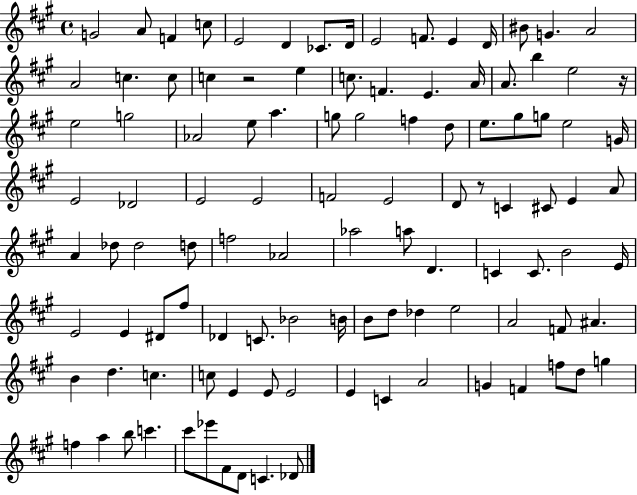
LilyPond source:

{
  \clef treble
  \time 4/4
  \defaultTimeSignature
  \key a \major
  g'2 a'8 f'4 c''8 | e'2 d'4 ces'8. d'16 | e'2 f'8. e'4 d'16 | bis'8 g'4. a'2 | \break a'2 c''4. c''8 | c''4 r2 e''4 | c''8. f'4. e'4. a'16 | a'8. b''4 e''2 r16 | \break e''2 g''2 | aes'2 e''8 a''4. | g''8 g''2 f''4 d''8 | e''8. gis''8 g''8 e''2 g'16 | \break e'2 des'2 | e'2 e'2 | f'2 e'2 | d'8 r8 c'4 cis'8 e'4 a'8 | \break a'4 des''8 des''2 d''8 | f''2 aes'2 | aes''2 a''8 d'4. | c'4 c'8. b'2 e'16 | \break e'2 e'4 dis'8 fis''8 | des'4 c'8. bes'2 b'16 | b'8 d''8 des''4 e''2 | a'2 f'8 ais'4. | \break b'4 d''4. c''4. | c''8 e'4 e'8 e'2 | e'4 c'4 a'2 | g'4 f'4 f''8 d''8 g''4 | \break f''4 a''4 b''8 c'''4. | cis'''8 ees'''8 fis'8 d'8 c'4. des'8 | \bar "|."
}